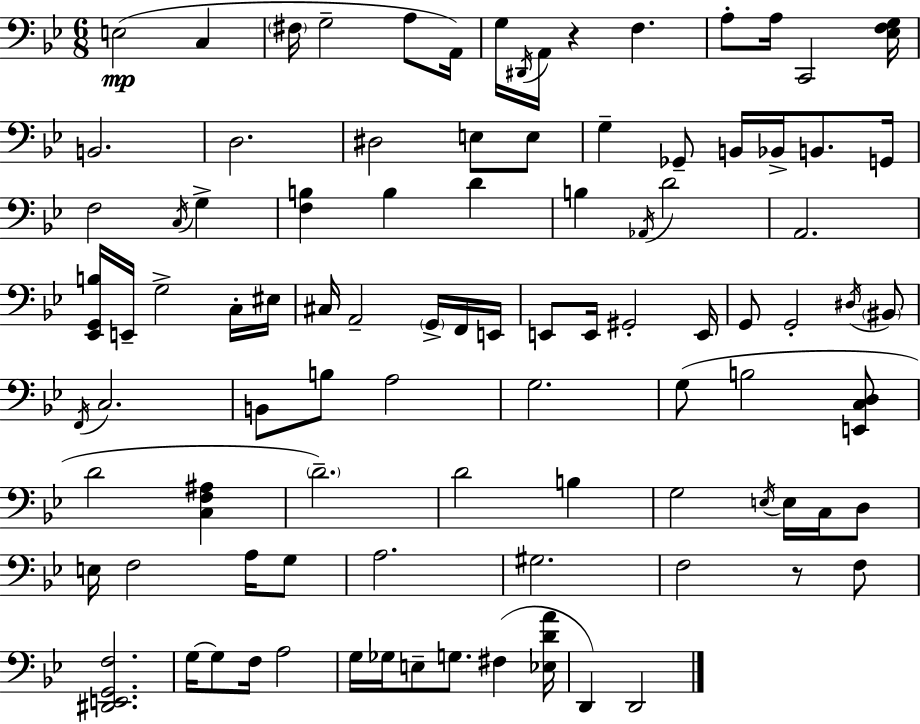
X:1
T:
M:6/8
L:1/8
K:Bb clef=bass
(!mp!=E,4 C,2 | ^F,/2 !tenuto!G,4 A, A,,/2) | G,/2 {/^D,,/2} A,,/2 z2 F,3 | .A, A,/2 C,,4 [E,F,G,]/2 |
=B,,6 | D,6 | ^D,4 =E, =E, | !tenuto!G,2 !tenuto!_G,, =B,,/2 !accent!_B,,/2 =B,,3/2 =G,,/2 |
F,4 {/C,/2} !accent!G,2 | [F,=B,]2 =B,2 D2 | =B,2 {/_A,,/2} D4 | A,,6 |
[E,,G,,=B,]/2 !tenuto!=E,,/2 !accent!G,4 .C,/2 ^E,/2 | ^C,/2 !tenuto!A,,4 !accent!G,,/2 F,,/2 =E,,/2 | =E,, =E,,/2 .^G,,4 =E,,/2 | G,, .G,,4 {/^D,/2} ^B,, |
{/F,,/2} C,6 | =B,, =B, A,4 | G,6 | (G, =B,4 [=E,,C,D,] |
D4 [C,F,^A,]2 | !tenuto!D6) | D4 =B,2 | G,4 {/=E,/2} =E,/2 C,/2 D, |
=E,/2 F,4 A,/2 G, | A,6 | ^G,6 | F,4 z F, |
[^D,,=E,,G,,F,]6 | G,/2- G, F,/2 A,4 | G,/2 _G,/2 !tenuto!=E, =G,3/2 (^F,2 [_E,DA]/2 | D,,2) D,,4 |]